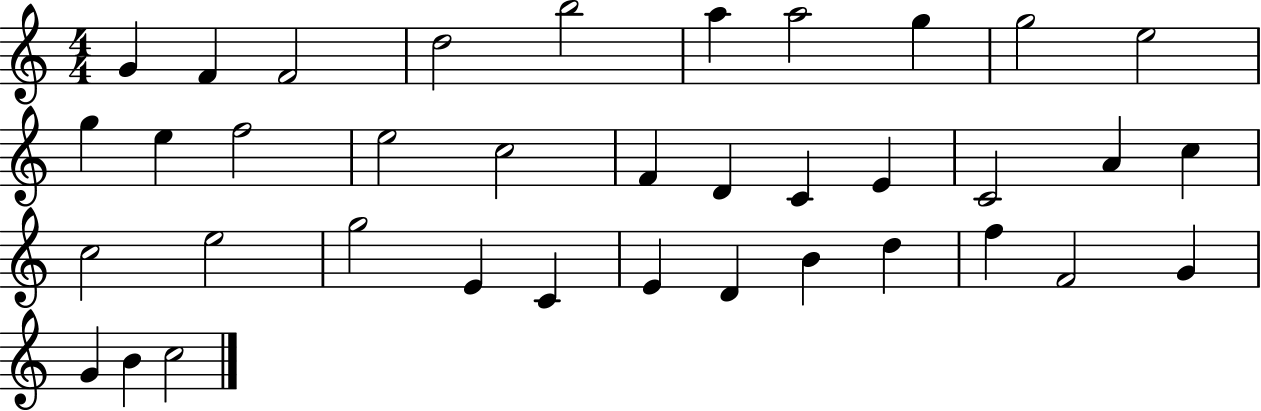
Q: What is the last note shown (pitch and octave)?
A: C5